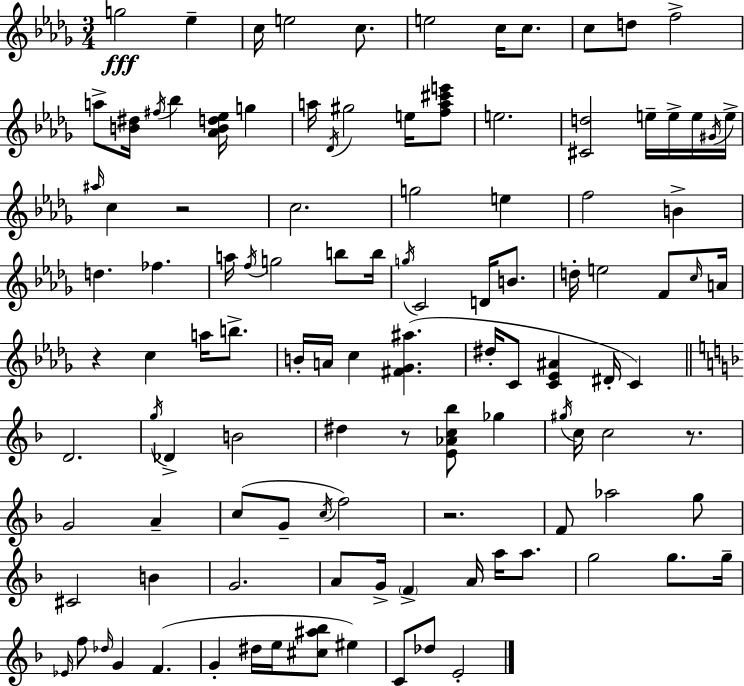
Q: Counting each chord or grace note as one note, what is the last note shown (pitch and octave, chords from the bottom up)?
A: E4